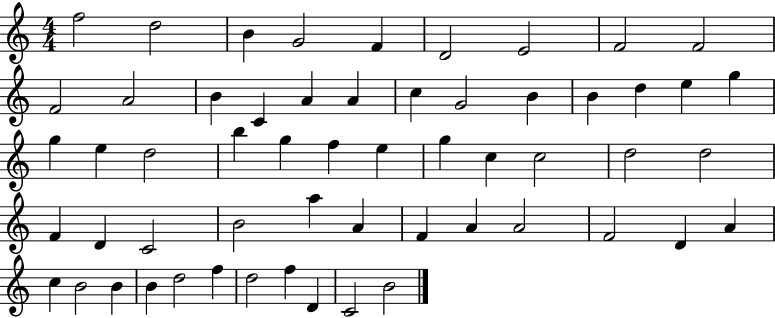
{
  \clef treble
  \numericTimeSignature
  \time 4/4
  \key c \major
  f''2 d''2 | b'4 g'2 f'4 | d'2 e'2 | f'2 f'2 | \break f'2 a'2 | b'4 c'4 a'4 a'4 | c''4 g'2 b'4 | b'4 d''4 e''4 g''4 | \break g''4 e''4 d''2 | b''4 g''4 f''4 e''4 | g''4 c''4 c''2 | d''2 d''2 | \break f'4 d'4 c'2 | b'2 a''4 a'4 | f'4 a'4 a'2 | f'2 d'4 a'4 | \break c''4 b'2 b'4 | b'4 d''2 f''4 | d''2 f''4 d'4 | c'2 b'2 | \break \bar "|."
}